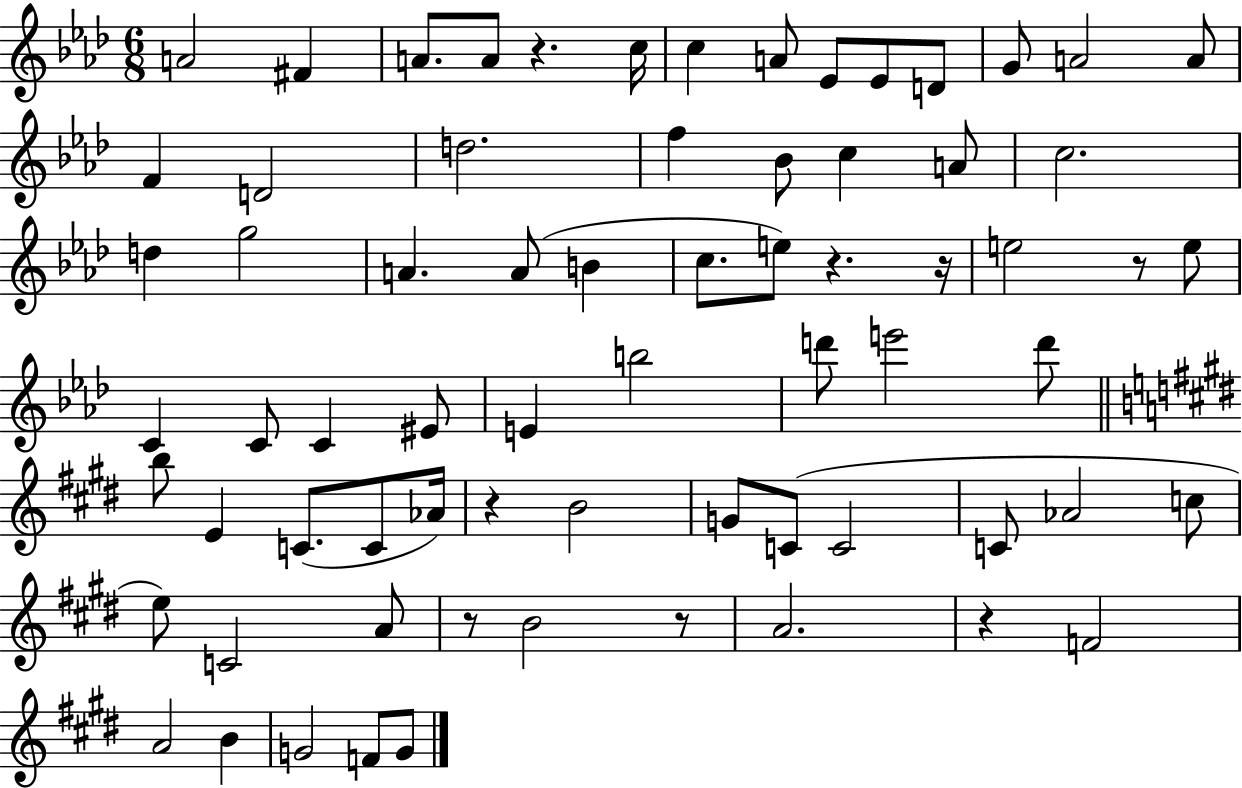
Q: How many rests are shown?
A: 8